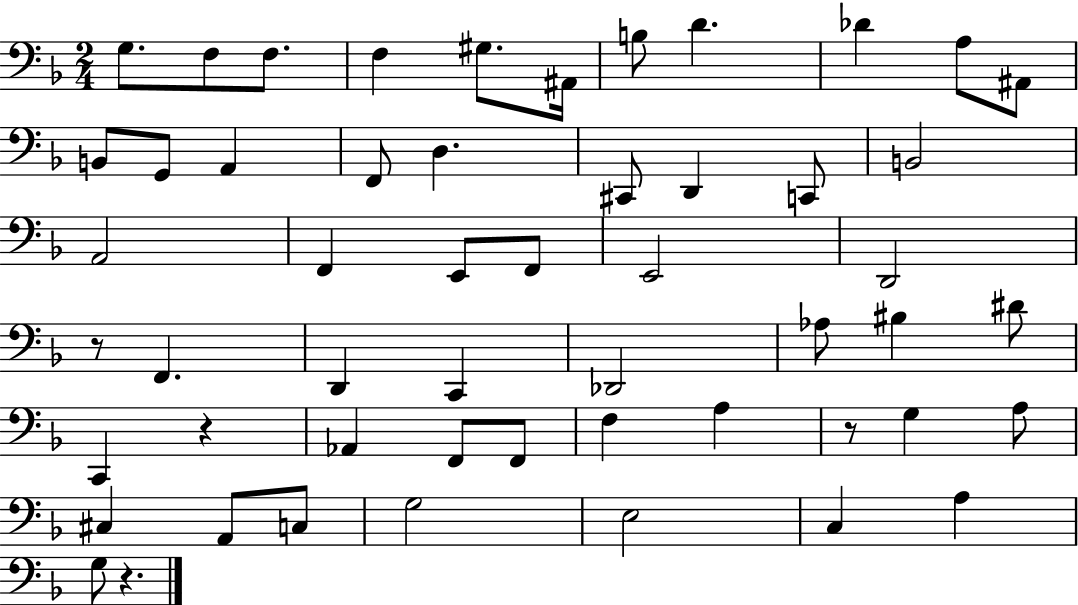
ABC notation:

X:1
T:
M:2/4
L:1/8
K:F clef=bass
G,3/2 F, F,3/2 | F,2 ^G,3/2 ^A,,/2 | =B, D3 | _D2 A, ^A,, |
=B,, G,, A,,2 | F,, D,3 | ^C,, D,,2 =C,, | =B,,4 |
A,,4 | F,,2 E,, F,, | E,,4 | D,,4 |
z F,,3 | D,,2 C,,2 | _D,,4 | _A, ^B,2 ^D |
C,,2 z2 | _A,,2 F,, F,, | F,2 A,2 | z G,2 A, |
^C,2 A,, =C, | G,4 | E,4 | C,2 A,2 |
G, z3 |]